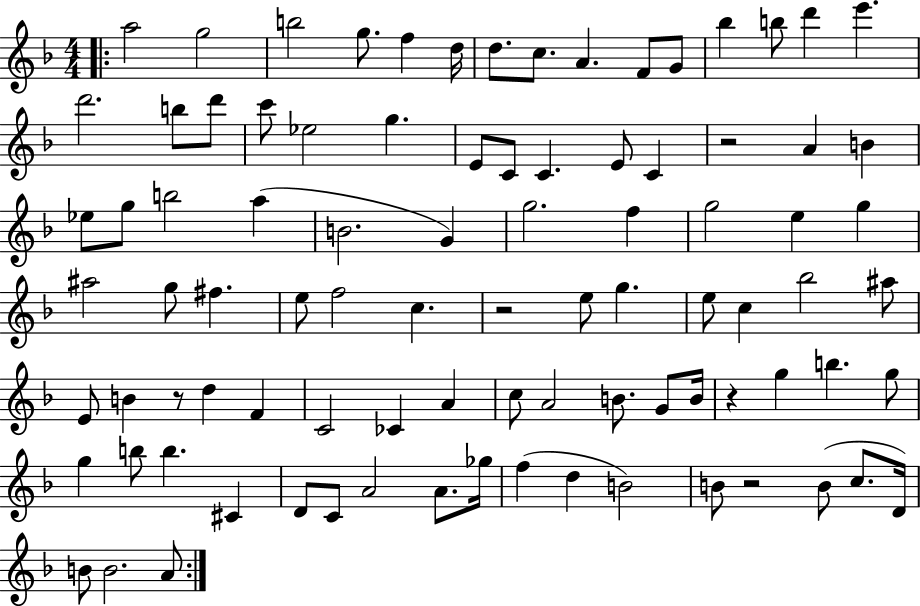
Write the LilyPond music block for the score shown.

{
  \clef treble
  \numericTimeSignature
  \time 4/4
  \key f \major
  \repeat volta 2 { \bar ".|:" a''2 g''2 | b''2 g''8. f''4 d''16 | d''8. c''8. a'4. f'8 g'8 | bes''4 b''8 d'''4 e'''4. | \break d'''2. b''8 d'''8 | c'''8 ees''2 g''4. | e'8 c'8 c'4. e'8 c'4 | r2 a'4 b'4 | \break ees''8 g''8 b''2 a''4( | b'2. g'4) | g''2. f''4 | g''2 e''4 g''4 | \break ais''2 g''8 fis''4. | e''8 f''2 c''4. | r2 e''8 g''4. | e''8 c''4 bes''2 ais''8 | \break e'8 b'4 r8 d''4 f'4 | c'2 ces'4 a'4 | c''8 a'2 b'8. g'8 b'16 | r4 g''4 b''4. g''8 | \break g''4 b''8 b''4. cis'4 | d'8 c'8 a'2 a'8. ges''16 | f''4( d''4 b'2) | b'8 r2 b'8( c''8. d'16) | \break b'8 b'2. a'8 | }
}